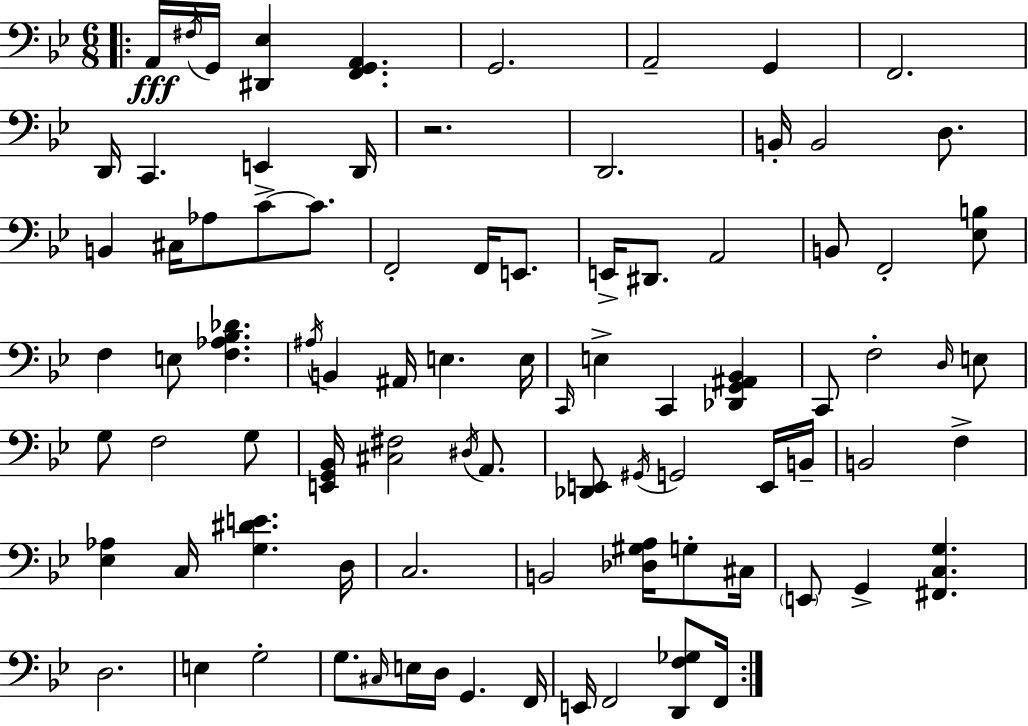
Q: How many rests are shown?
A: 1